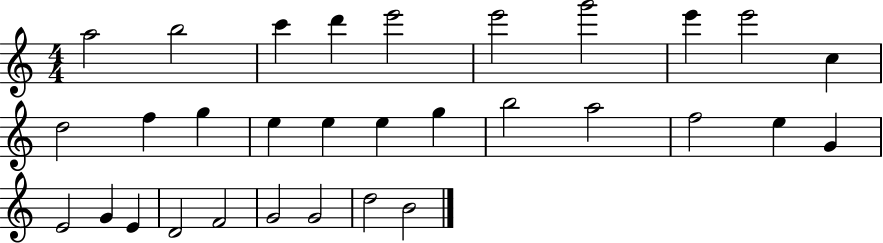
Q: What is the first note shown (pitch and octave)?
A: A5